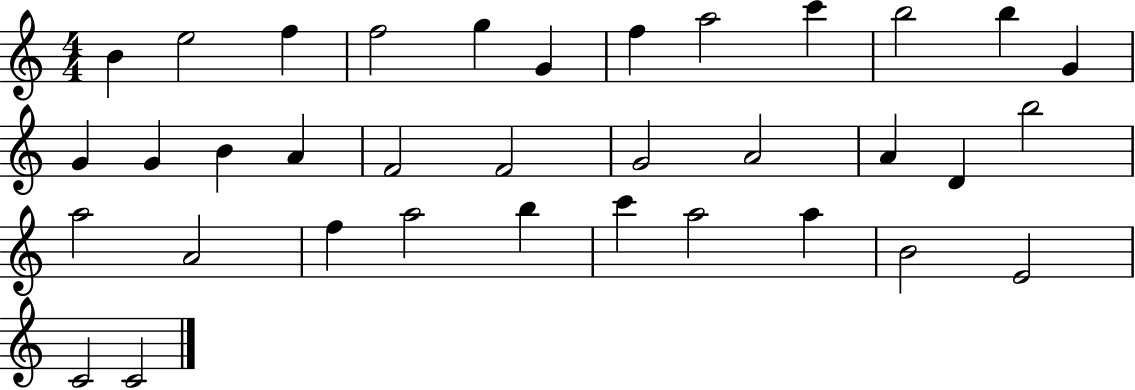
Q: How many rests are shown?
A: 0